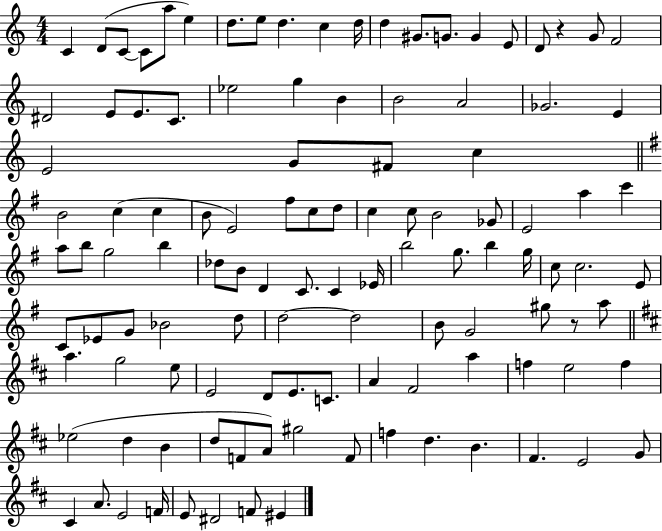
{
  \clef treble
  \numericTimeSignature
  \time 4/4
  \key c \major
  c'4 d'8( c'8~ c'8 a''8 e''4) | d''8. e''8 d''4. c''4 d''16 | d''4 gis'8. g'8. g'4 e'8 | d'8 r4 g'8 f'2 | \break dis'2 e'8 e'8. c'8. | ees''2 g''4 b'4 | b'2 a'2 | ges'2. e'4 | \break e'2 g'8 fis'8 c''4 | \bar "||" \break \key e \minor b'2 c''4( c''4 | b'8 e'2) fis''8 c''8 d''8 | c''4 c''8 b'2 ges'8 | e'2 a''4 c'''4 | \break a''8 b''8 g''2 b''4 | des''8 b'8 d'4 c'8. c'4 ees'16 | b''2 g''8. b''4 g''16 | c''8 c''2. e'8 | \break c'8 ees'8 g'8 bes'2 d''8 | d''2~ d''2 | b'8 g'2 gis''8 r8 a''8 | \bar "||" \break \key d \major a''4. g''2 e''8 | e'2 d'8 e'8. c'8. | a'4 fis'2 a''4 | f''4 e''2 f''4 | \break ees''2( d''4 b'4 | d''8 f'8 a'8) gis''2 f'8 | f''4 d''4. b'4. | fis'4. e'2 g'8 | \break cis'4 a'8. e'2 f'16 | e'8 dis'2 f'8 eis'4 | \bar "|."
}